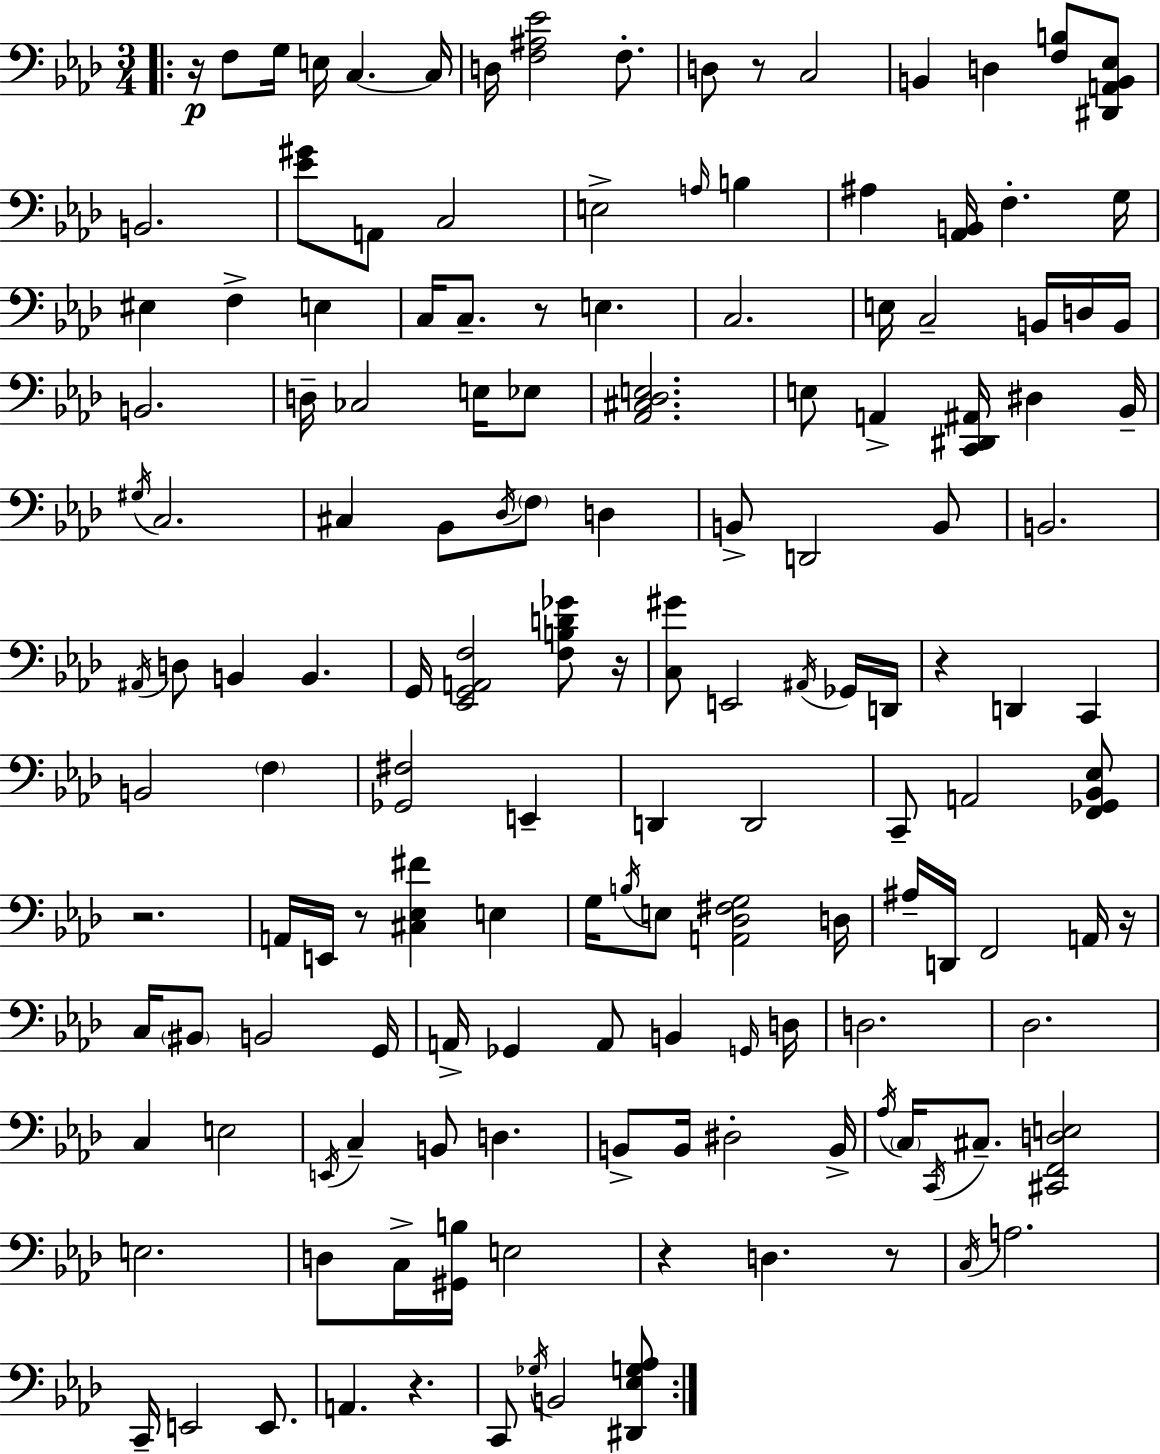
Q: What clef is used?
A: bass